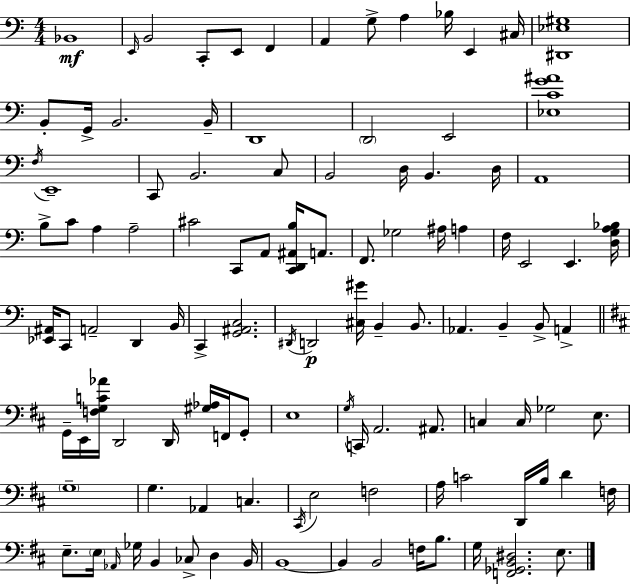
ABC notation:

X:1
T:
M:4/4
L:1/8
K:Am clef=bass
!mf!_B,,8 | {E,,/2} B,,4 .C,, E,, F,,2 | A,,2 !accent!G, A,2 _B,/2 E,,2 ^C,/2 | [^D,,_E,^G,]8 |
.B,, !accent!G,,/2 B,,6 !tenuto!B,,/2 | D,,8 | D,,4 E,,4 | [_E,CG^A]8 |
{/F,/2} !tenuto!E,,8 | C,, B,,6 C, | B,,4 D,/2 B,,3 D,/2 | A,,8 |
!accent!B, C A,2 !tenuto!A,4 | ^C4 =C,, A,, [=C,,D,,^A,,B,]/2 =A,,3/2 | F,,3/2 _G,4 ^A,/2 =A,2 | F,/2 E,,4 E,,3 [D,G,A,_B,]/2 |
[_E,,^A,,]/2 C,, !tenuto!=A,,4 D,,2 B,,/2 | !accent!C,,2 [G,,^A,,C,]6 | {/^D,,/2} !p!=D,,4 [^C,^G]/2 !tenuto!B,,2 B,,3/2 | _A,,3 !tenuto!B,,2 !accent!B,, !accent!=A,,2 ||
K:Bm clef=bass
!tenuto!G,,/2 E,,/2 [=F,G,=C_A]/2 D,,4 D,,/2 [^G,_A,]/2 =F,,/2 .=G,, | E,8 | {/G,/2} =C,,/2 A,,6 ^A,,3/2 | =C,2 =C,/2 _G,4 E,3/2 |
!tenuto!G,8 | G,3 _A,,2 =C,3 | {/C,,/2} E,4 =F,4 | A,/2 =C4 D,,/2 B,/2 D2 =F,/2 |
!tenuto!E,3/2 E,/2 {_A,,/2} _G,/2 B,,2 !accent!_C, D,2 B,,/2 | B,,8- | B,,2 B,,4 =F,/2 B,3/2 | G,/2 [=F,,_G,,B,,^D,]6 E,3/2 |]